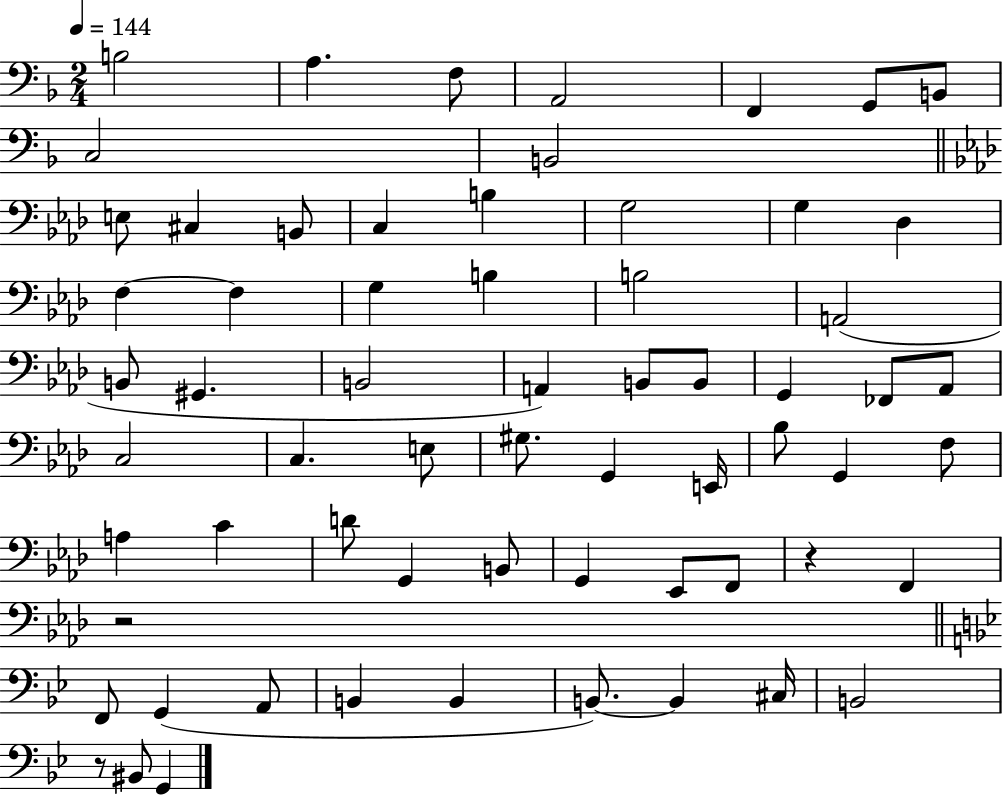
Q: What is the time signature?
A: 2/4